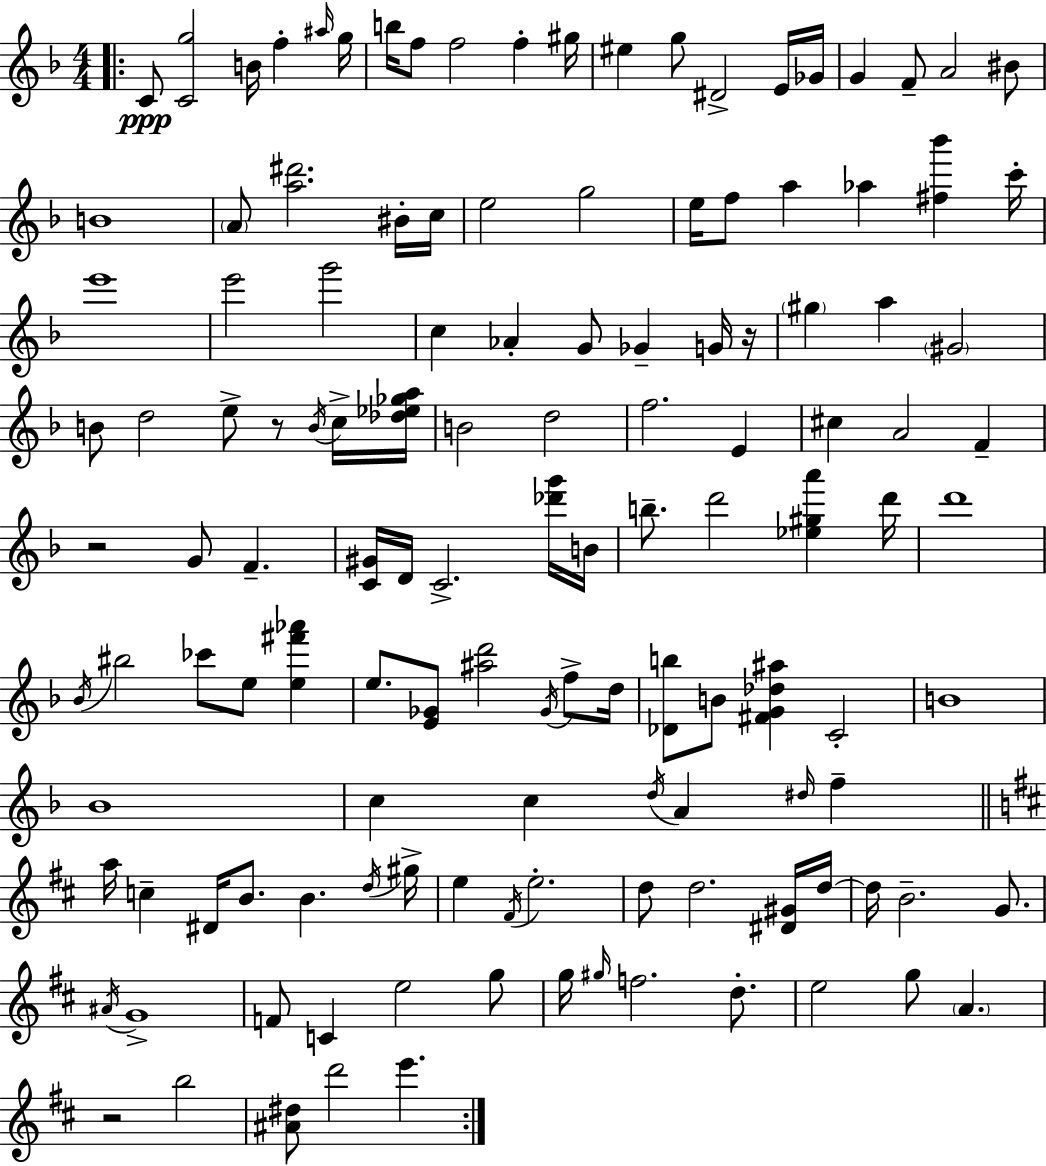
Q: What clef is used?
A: treble